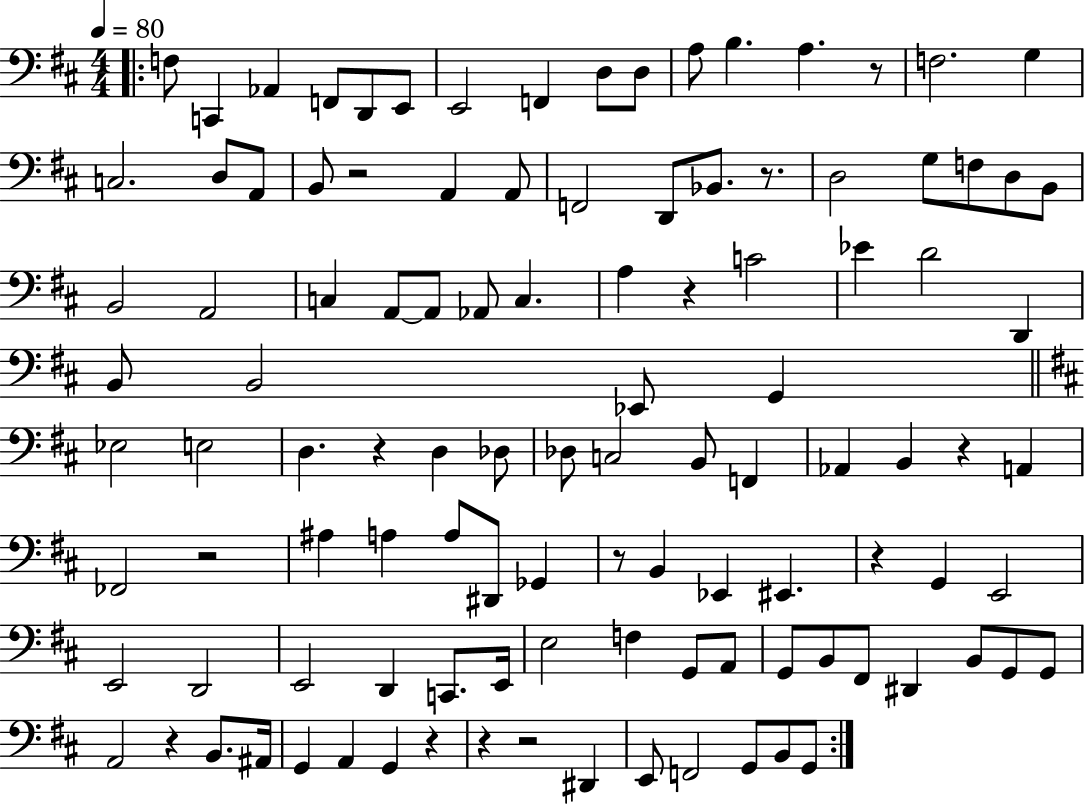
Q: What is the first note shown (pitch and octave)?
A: F3